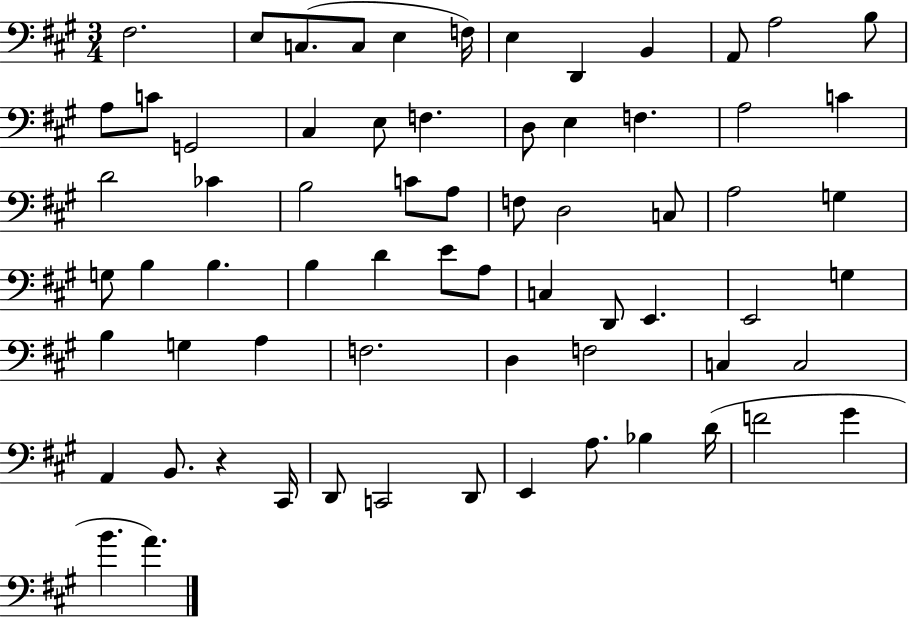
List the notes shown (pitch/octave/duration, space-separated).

F#3/h. E3/e C3/e. C3/e E3/q F3/s E3/q D2/q B2/q A2/e A3/h B3/e A3/e C4/e G2/h C#3/q E3/e F3/q. D3/e E3/q F3/q. A3/h C4/q D4/h Cb4/q B3/h C4/e A3/e F3/e D3/h C3/e A3/h G3/q G3/e B3/q B3/q. B3/q D4/q E4/e A3/e C3/q D2/e E2/q. E2/h G3/q B3/q G3/q A3/q F3/h. D3/q F3/h C3/q C3/h A2/q B2/e. R/q C#2/s D2/e C2/h D2/e E2/q A3/e. Bb3/q D4/s F4/h G#4/q B4/q. A4/q.